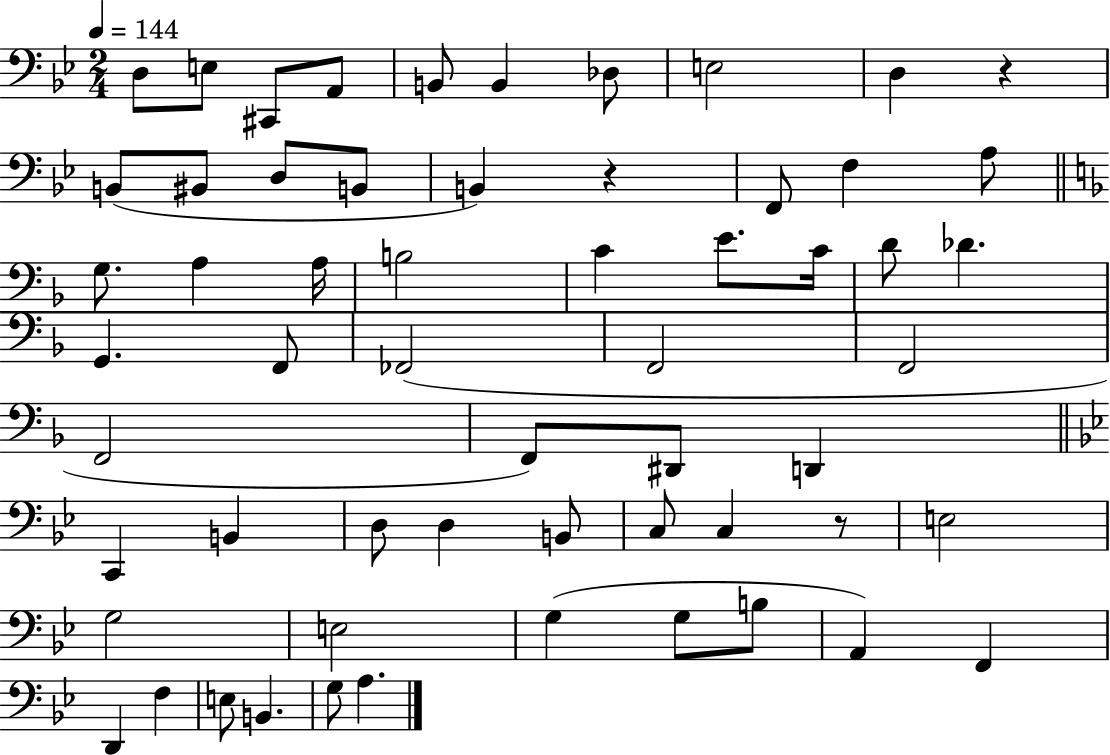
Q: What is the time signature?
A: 2/4